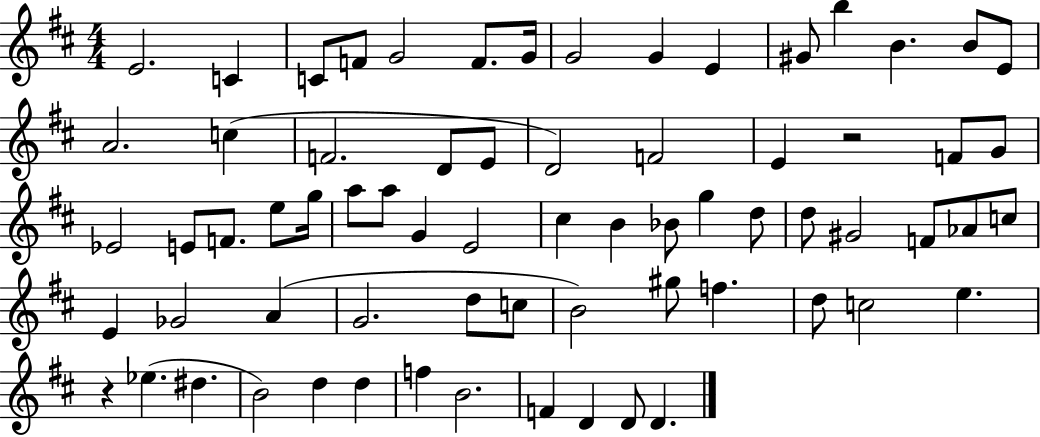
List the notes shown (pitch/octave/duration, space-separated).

E4/h. C4/q C4/e F4/e G4/h F4/e. G4/s G4/h G4/q E4/q G#4/e B5/q B4/q. B4/e E4/e A4/h. C5/q F4/h. D4/e E4/e D4/h F4/h E4/q R/h F4/e G4/e Eb4/h E4/e F4/e. E5/e G5/s A5/e A5/e G4/q E4/h C#5/q B4/q Bb4/e G5/q D5/e D5/e G#4/h F4/e Ab4/e C5/e E4/q Gb4/h A4/q G4/h. D5/e C5/e B4/h G#5/e F5/q. D5/e C5/h E5/q. R/q Eb5/q. D#5/q. B4/h D5/q D5/q F5/q B4/h. F4/q D4/q D4/e D4/q.